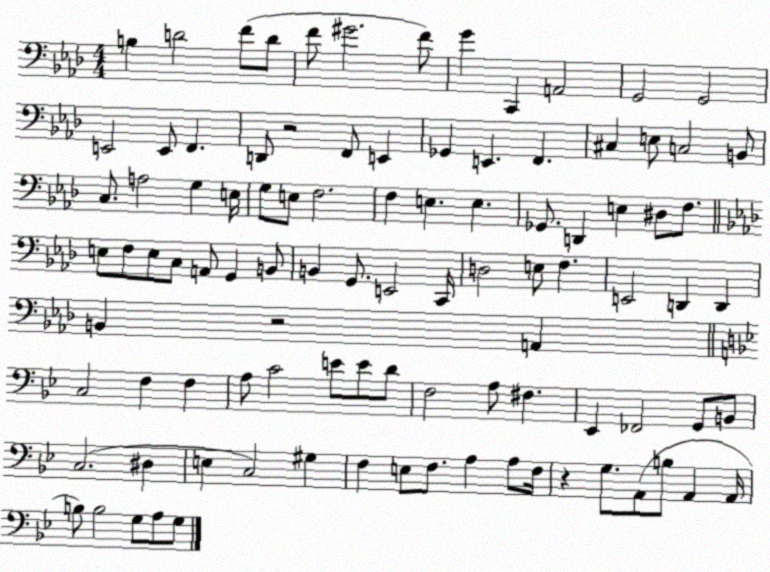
X:1
T:
M:4/4
L:1/8
K:Ab clef=bass
=B,2 =D4 (F =D | F ^G6 F) | G2 C,,2 =A,,4 | G,,4 G,,4 |
=E,,4 =E,, F,,3 | =D,, z4 F,, =E,,2 | _G,,2 =E,,3 F,,3 | ^C,2 =E, =C,4 =B,, |
C,3/2 =A,4 G,2 =E,/2 | G, =E, F,6 | F,2 =E,3 =E,3 | _G,,3/2 =D,,2 =E,2 ^D, F,3/2 ||
K:Fm clef=bass
=E, F, =E, C, =A,, G,,2 =B,, | =B,,2 G,,3/2 =E,,4 C,,/2 | =D,4 =E, F,3 | =E,,4 =D,,2 =D,,2 |
=B,,2 z4 =A,,2 ||
K:Bb clef=bass
C,4 F,2 F,2 | A, C4 =E =E D | F,4 A, ^F,3 | E,,2 _F,,4 G,, =B,, |
(C,6 ^D,2 | =E,2 C,4) ^G,2 | F,2 =E, F,3/2 A,2 A, F,/2 | z2 G,3/2 (A,, =B, A,,2 A,,/2 |
=B,) =B,4 G, A, G, |]